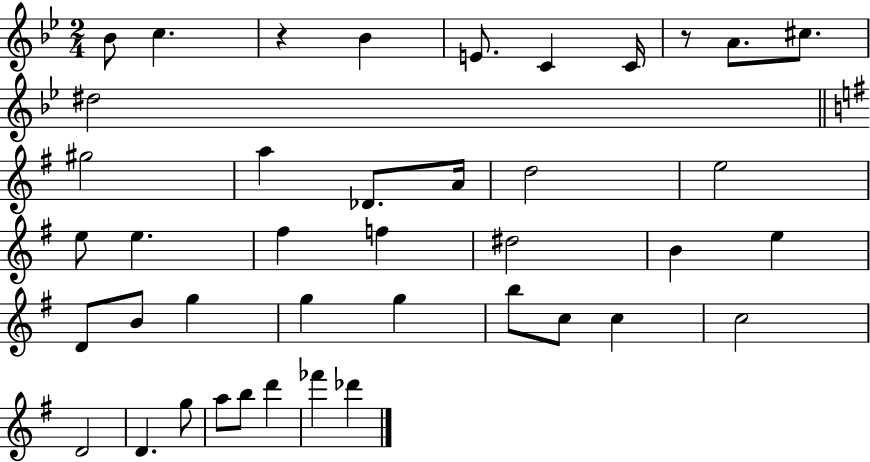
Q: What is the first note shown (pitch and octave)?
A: Bb4